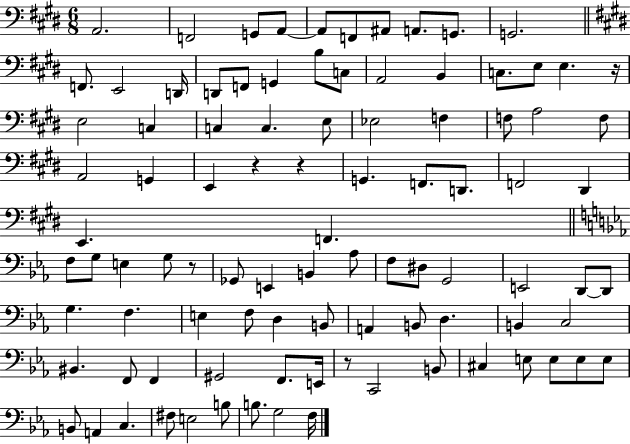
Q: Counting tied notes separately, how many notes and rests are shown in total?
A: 95